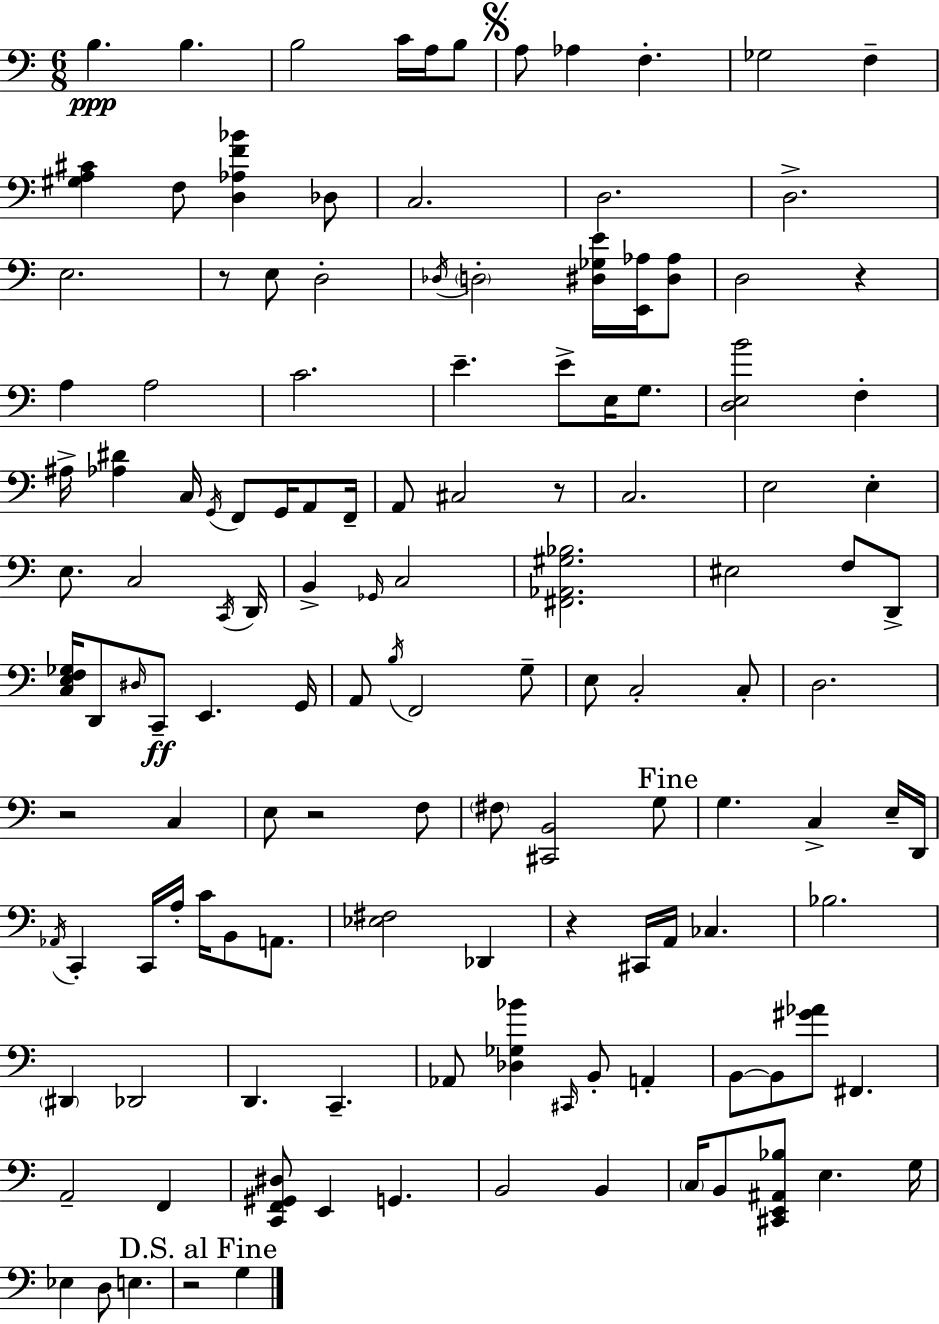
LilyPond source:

{
  \clef bass
  \numericTimeSignature
  \time 6/8
  \key c \major
  b4.\ppp b4. | b2 c'16 a16 b8 | \mark \markup { \musicglyph "scripts.segno" } a8 aes4 f4.-. | ges2 f4-- | \break <gis a cis'>4 f8 <d aes f' bes'>4 des8 | c2. | d2. | d2.-> | \break e2. | r8 e8 d2-. | \acciaccatura { des16 } \parenthesize d2-. <dis ges e'>16 <e, aes>16 <dis aes>8 | d2 r4 | \break a4 a2 | c'2. | e'4.-- e'8-> e16 g8. | <d e b'>2 f4-. | \break ais16-> <aes dis'>4 c16 \acciaccatura { g,16 } f,8 g,16 a,8 f,16-- | a,8 cis2 r8 | c2. | e2 e4-. | \break e8. c2 \acciaccatura { c,16 } d,16 | b,4-> \grace { ges,16 } c2 | <fis, aes, gis bes>2. | eis2 f8 d,8-> | \break <c e f ges>16 d,8 \grace { dis16 } c,8--\ff e,4. g,16 | a,8 \acciaccatura { b16 } f,2 g8-- | e8 c2-. c8-. | d2. | \break r2 c4 | e8 r2 f8 | \parenthesize fis8 <cis, b,>2 g8 | \once \override Score.RehearsalMark.break-visibility = #begin-of-line-invisible \once \override Score.RehearsalMark.self-alignment-X = #RIGHT \mark "Fine" g4. c4-> e16-- d,16 | \break \acciaccatura { aes,16 } c,4-. c,16 a16-. c'16 b,8 a,8. | <ees fis>2 des,4 | r4 cis,16 a,16 ces4. | bes2. | \break \parenthesize dis,4 des,2 | d,4. c,4.-- | aes,8 <des ges bes'>4 \grace { cis,16 } b,8-. a,4-. | b,8~ b,8 <gis' aes'>8 fis,4. | \break a,2-- f,4 | <c, f, gis, dis>8 e,4 g,4. | b,2 b,4 | \parenthesize c16 b,8 <cis, e, ais, bes>8 e4. g16 | \break ees4 d8 e4. | r2 g4 | \once \override Score.RehearsalMark.break-visibility = #begin-of-line-invisible \once \override Score.RehearsalMark.self-alignment-X = #RIGHT \mark "D.S. al Fine" \bar "|."
}